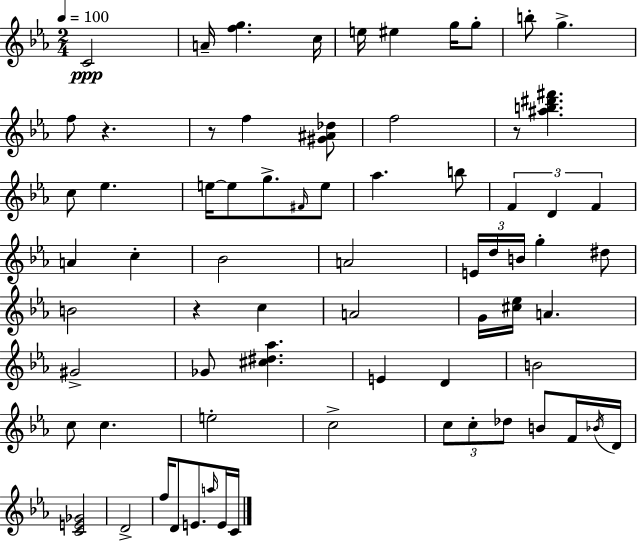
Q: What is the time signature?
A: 2/4